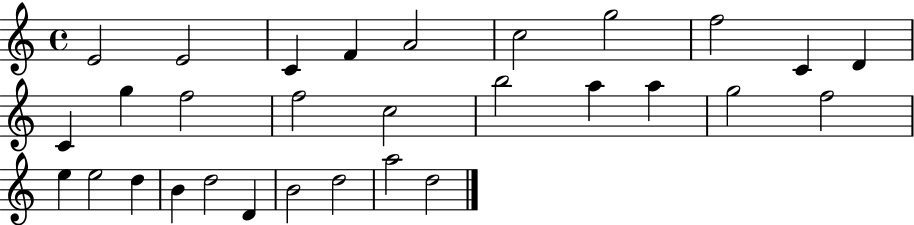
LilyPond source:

{
  \clef treble
  \time 4/4
  \defaultTimeSignature
  \key c \major
  e'2 e'2 | c'4 f'4 a'2 | c''2 g''2 | f''2 c'4 d'4 | \break c'4 g''4 f''2 | f''2 c''2 | b''2 a''4 a''4 | g''2 f''2 | \break e''4 e''2 d''4 | b'4 d''2 d'4 | b'2 d''2 | a''2 d''2 | \break \bar "|."
}